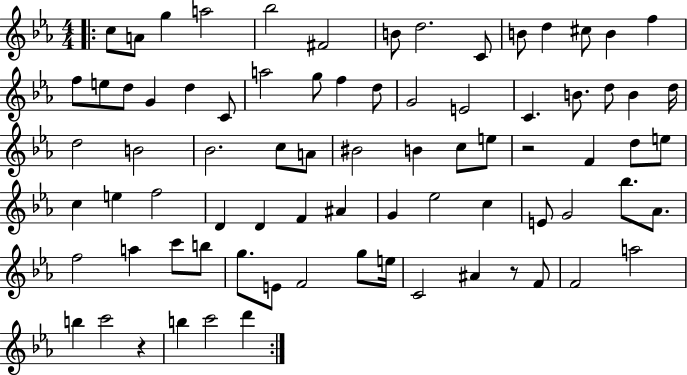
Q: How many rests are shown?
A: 3